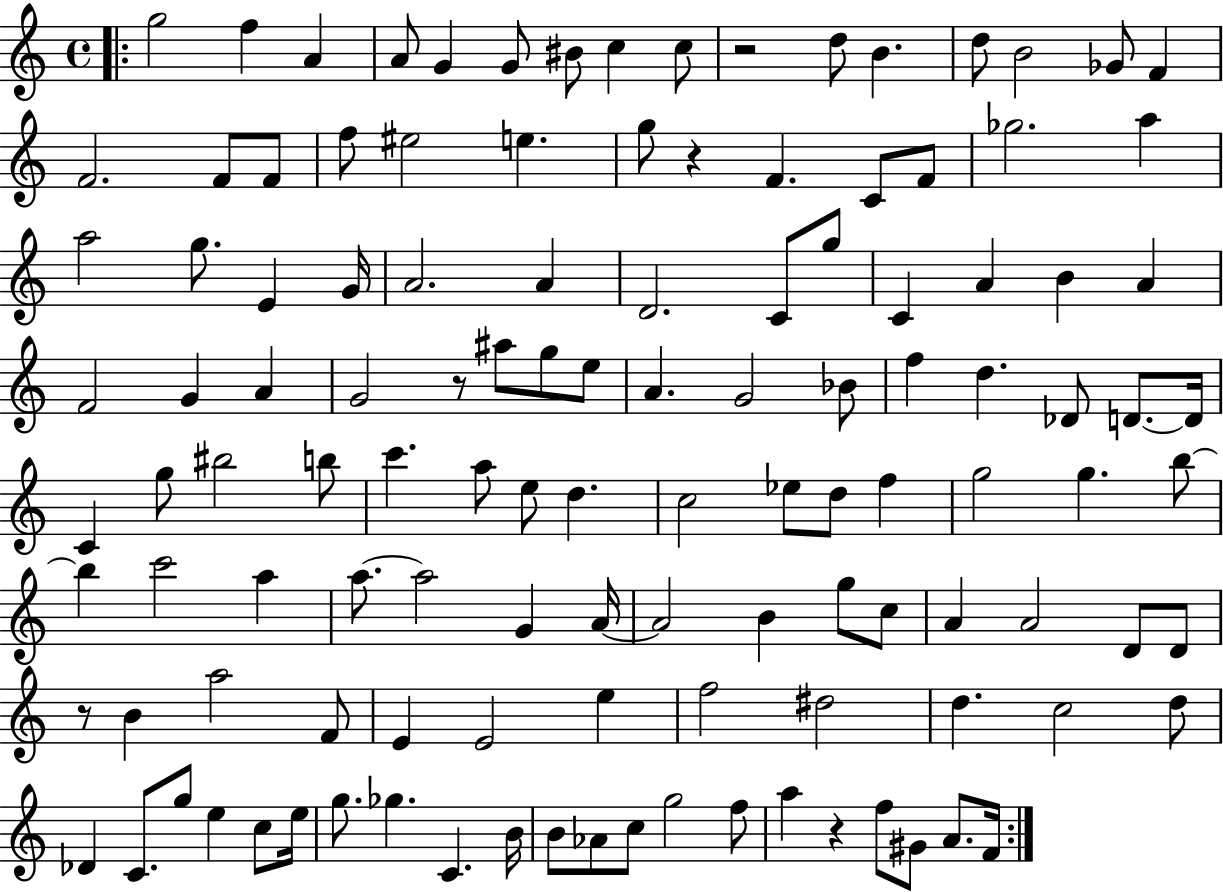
{
  \clef treble
  \time 4/4
  \defaultTimeSignature
  \key c \major
  \repeat volta 2 { \bar ".|:" g''2 f''4 a'4 | a'8 g'4 g'8 bis'8 c''4 c''8 | r2 d''8 b'4. | d''8 b'2 ges'8 f'4 | \break f'2. f'8 f'8 | f''8 eis''2 e''4. | g''8 r4 f'4. c'8 f'8 | ges''2. a''4 | \break a''2 g''8. e'4 g'16 | a'2. a'4 | d'2. c'8 g''8 | c'4 a'4 b'4 a'4 | \break f'2 g'4 a'4 | g'2 r8 ais''8 g''8 e''8 | a'4. g'2 bes'8 | f''4 d''4. des'8 d'8.~ d'16 | \break c'4 g''8 bis''2 b''8 | c'''4. a''8 e''8 d''4. | c''2 ees''8 d''8 f''4 | g''2 g''4. b''8~ | \break b''4 c'''2 a''4 | a''8.~ a''2 g'4 a'16~ | a'2 b'4 g''8 c''8 | a'4 a'2 d'8 d'8 | \break r8 b'4 a''2 f'8 | e'4 e'2 e''4 | f''2 dis''2 | d''4. c''2 d''8 | \break des'4 c'8. g''8 e''4 c''8 e''16 | g''8. ges''4. c'4. b'16 | b'8 aes'8 c''8 g''2 f''8 | a''4 r4 f''8 gis'8 a'8. f'16 | \break }
}